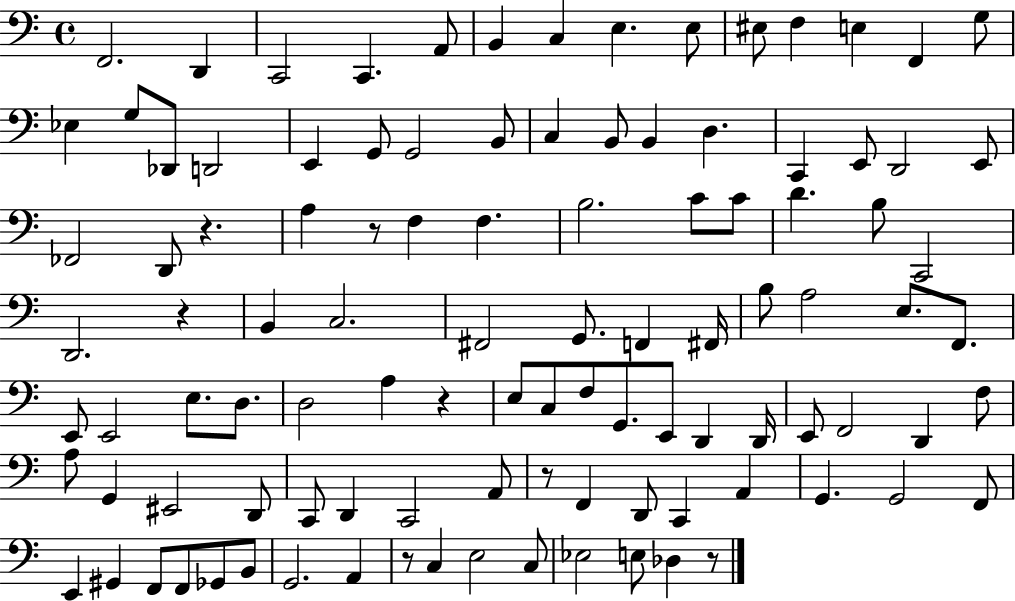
{
  \clef bass
  \time 4/4
  \defaultTimeSignature
  \key c \major
  f,2. d,4 | c,2 c,4. a,8 | b,4 c4 e4. e8 | eis8 f4 e4 f,4 g8 | \break ees4 g8 des,8 d,2 | e,4 g,8 g,2 b,8 | c4 b,8 b,4 d4. | c,4 e,8 d,2 e,8 | \break fes,2 d,8 r4. | a4 r8 f4 f4. | b2. c'8 c'8 | d'4. b8 c,2 | \break d,2. r4 | b,4 c2. | fis,2 g,8. f,4 fis,16 | b8 a2 e8. f,8. | \break e,8 e,2 e8. d8. | d2 a4 r4 | e8 c8 f8 g,8. e,8 d,4 d,16 | e,8 f,2 d,4 f8 | \break a8 g,4 eis,2 d,8 | c,8 d,4 c,2 a,8 | r8 f,4 d,8 c,4 a,4 | g,4. g,2 f,8 | \break e,4 gis,4 f,8 f,8 ges,8 b,8 | g,2. a,4 | r8 c4 e2 c8 | ees2 e8 des4 r8 | \break \bar "|."
}